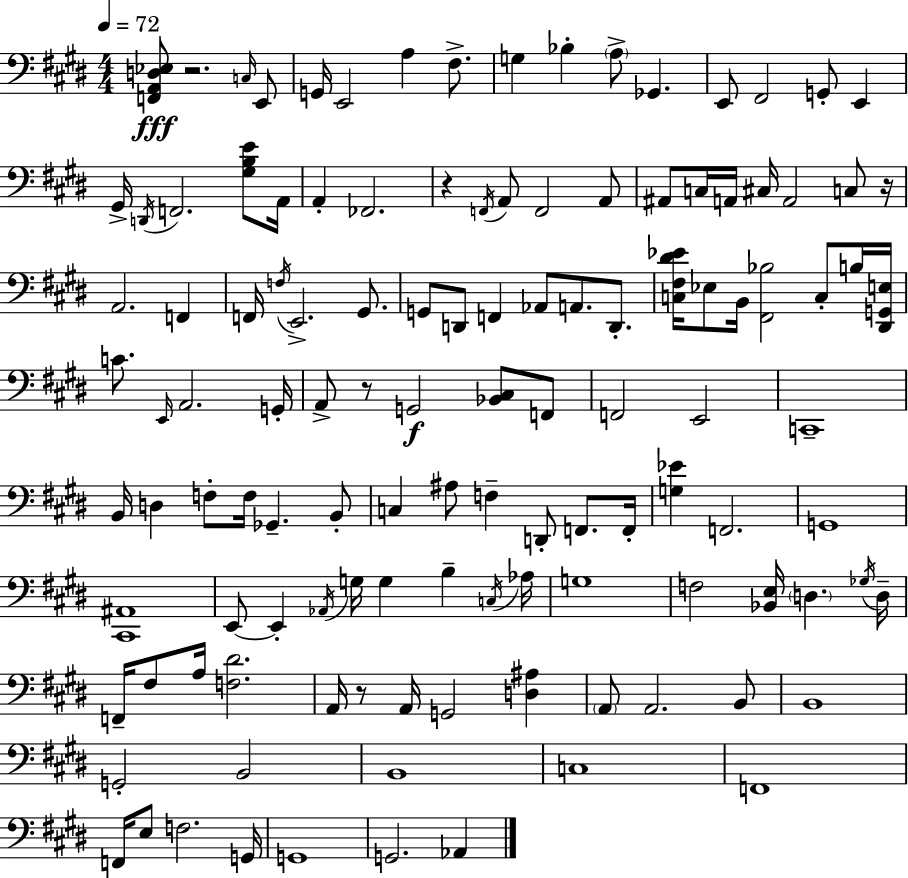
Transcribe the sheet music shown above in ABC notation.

X:1
T:
M:4/4
L:1/8
Q:1/4=72
K:E clef=bass
!fff![=F,,A,,=D,_E,] z6 {=C,/2} =E,, | =G,,/2 E,,4 A,2 !accent!F,3/2 | =G,2 ._B,2 !accent!A, _G,,3 | E,, F,,4 .=G,, E,,2 |
!accent!G,,/2 {/=D,,/2} =F,,6 [G,B,E] A,,/2 | .A,,2 _F,,6 | z2 {/=F,,/2} A,, =F,,4 A,, | ^A,, =C,/2 =A,,/2 ^C,/2 =A,,4 =C, z/2 |
A,,6 =F,,2 | =F,,/2 {/=F,/2} !accent!E,,6 G,,3/2 | =G,, =D,, =F,,2 _A,, =A,,3/2 .=D,,3/2 | [=C,F,D_E]/2 _E, B,,/2 [F,,_B,]4 .=C, =B,/2 [D,,=G,,=E,]/2 |
=C3/2 {E,,/2} A,,6 .=G,,/2 | !accent!A,, z !f!=G,,4 [_B,,C,] =F,, | =F,,4 E,,4 | !tenuto!=C,,8 |
B,,/2 =D,2 .=F, =F,/2 !tenuto!_G,,3 .B,, | =C,2 ^A, !tenuto!=F,2 .=D,, =F,,3/2 .=F,,/2 | [=G,_E]2 =F,,6 | =G,,8 |
[C,,^A,,]8 | E,,- .E,,2 {/_A,,/2} =G,/2 =G,2 !tenuto!B,2 {/=C,/2} _A,/2 | =G,8 | =F,4 [_B,,E,]/2 =D,3 {/_G,/2} !tenuto!=D,/2 |
!tenuto!=F,,/2 ^F, A,/2 [=F,D]6 | A,,/2 z A,,/2 =G,,4 [=D,^A,]2 | A,, A,,6 B,, | B,,8 |
.=G,,4 B,,4 | B,,8 | =C,8 | =F,,8 |
=F,,/2 E, =F,6 =G,,/2 | =G,,8 | =G,,6 _A,,2 |]